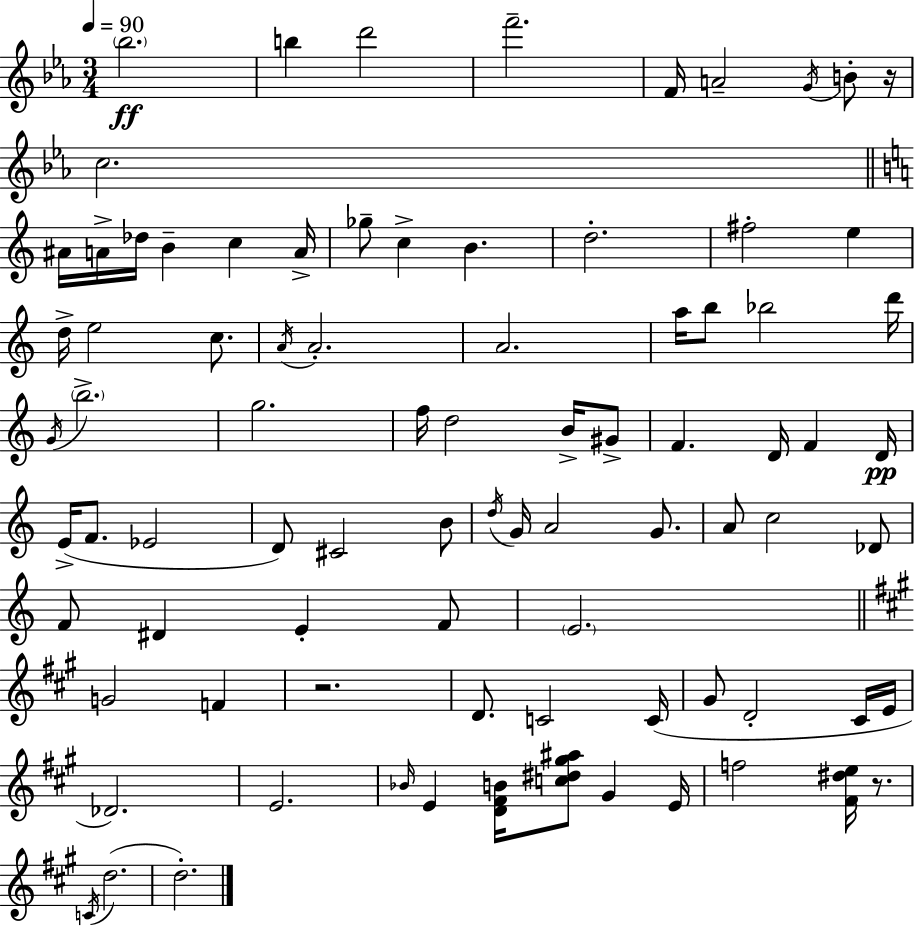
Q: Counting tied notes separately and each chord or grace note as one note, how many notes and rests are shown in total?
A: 85